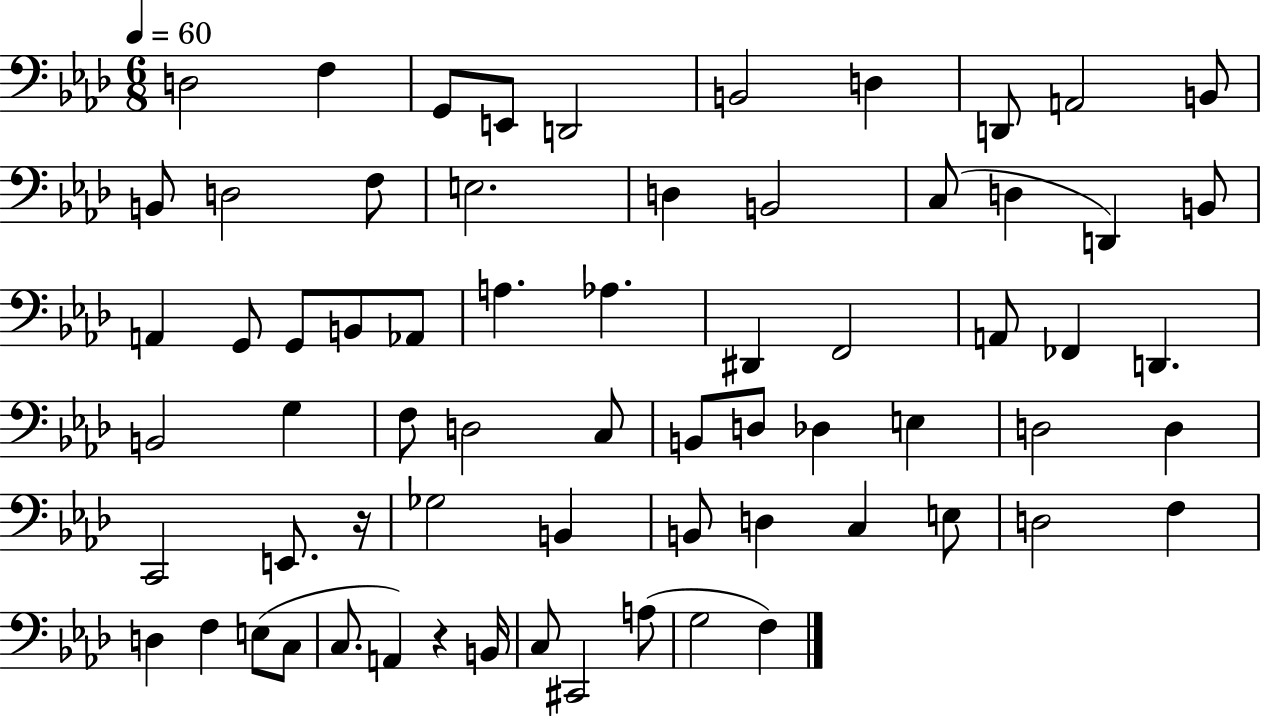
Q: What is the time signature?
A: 6/8